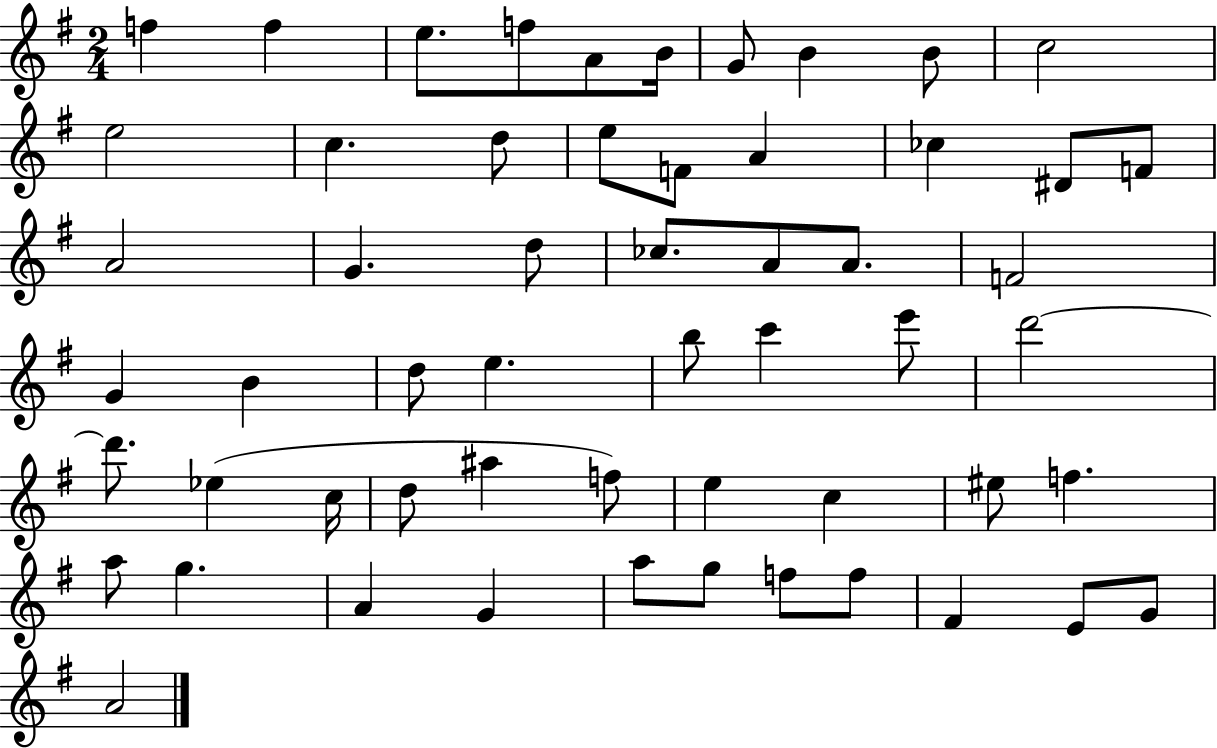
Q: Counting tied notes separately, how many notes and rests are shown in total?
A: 56